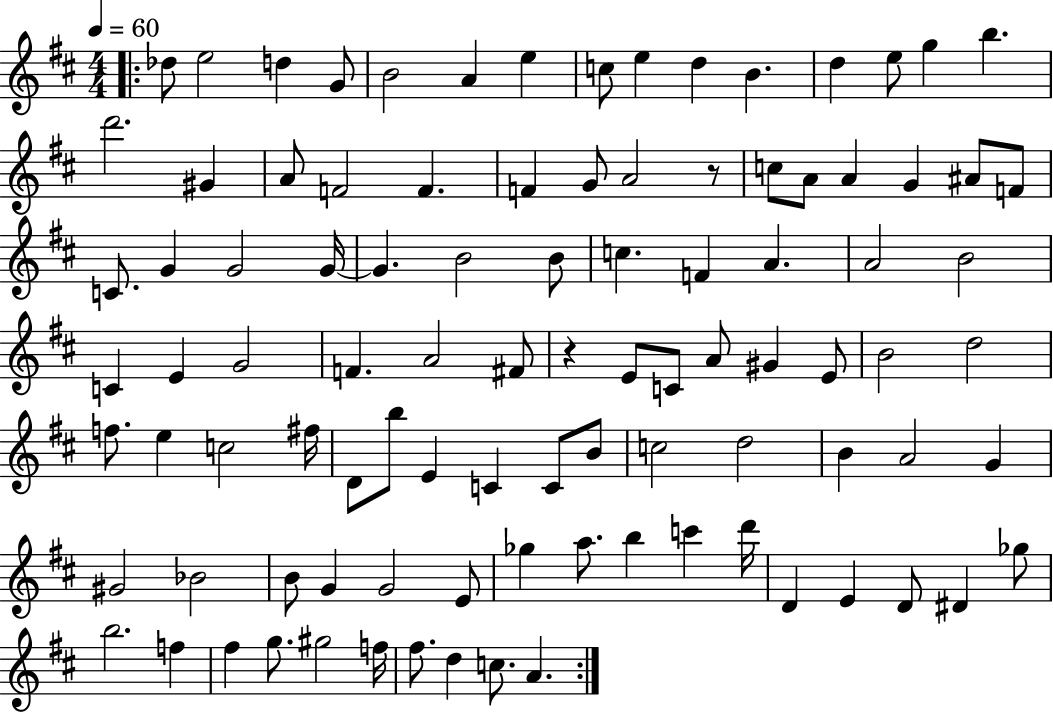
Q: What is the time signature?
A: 4/4